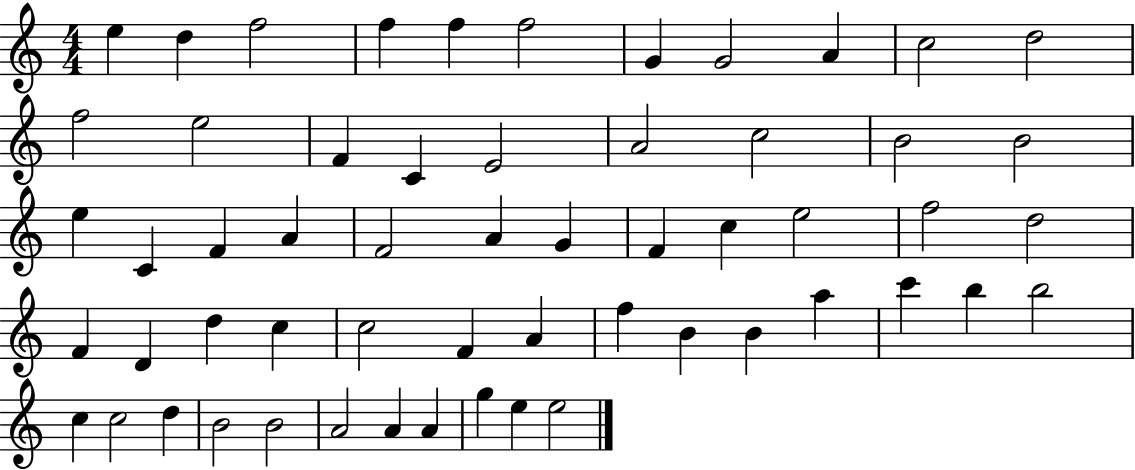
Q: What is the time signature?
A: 4/4